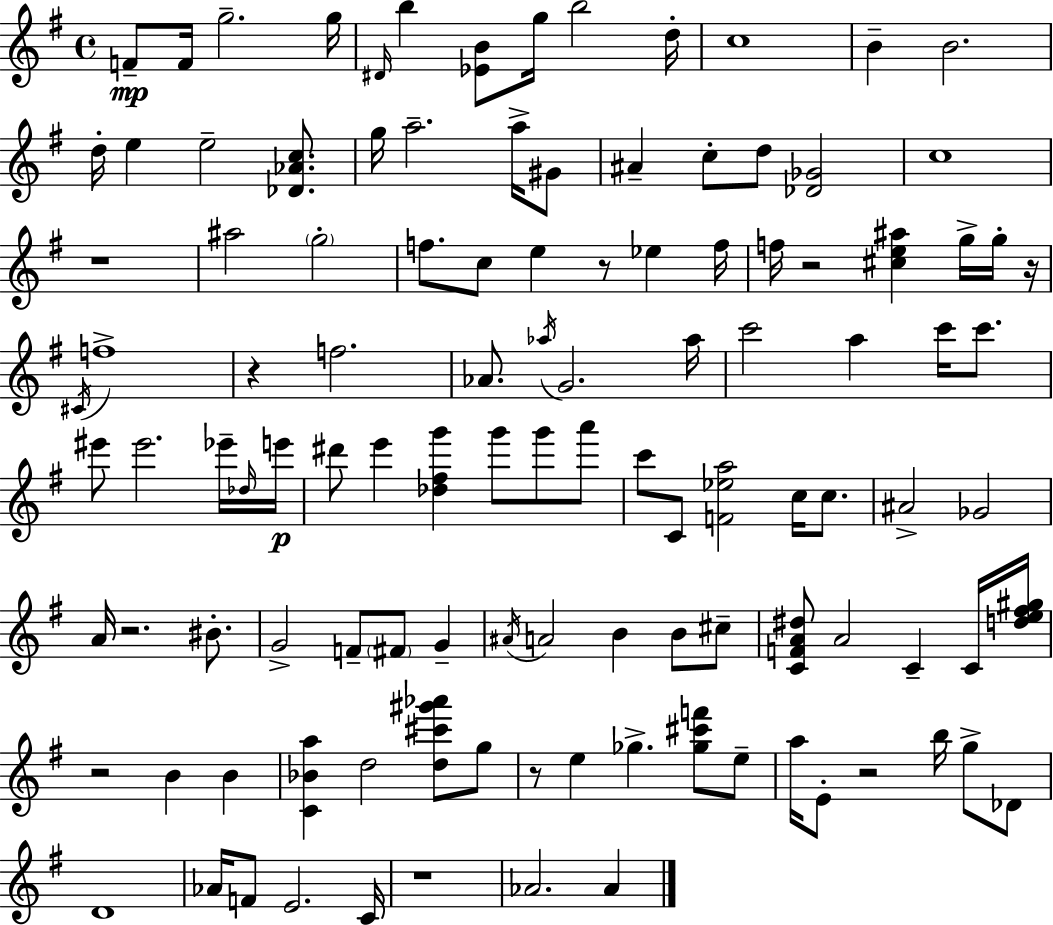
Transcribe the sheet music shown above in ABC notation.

X:1
T:
M:C
L:1/8
K:Em
!mp!!tenuto!=F =F/2 !tenuto!g6 g/2 | {^D/2} b2 [_EB] g/2 b4 .=d/2 | c8 | !tenuto!B2 B6 |
.d/2 e2 !tenuto!e4 [_D_Ac]3/2 | g/2 !tenuto!a6 !accent!a/2 ^G | !tenuto!^A2 .c d [_D_G]4 | c8 |
z8 | ^a4 .g4 | =f3/2 c e2 z _e2 =f/2 | =f/2 z4 [^ce^a]2 !accent!g/2 .g/2 z/2 |
{/^C/2} !accent!=f8 | z2 =f6 | _A3/2 {/_a/2} G6 _a/2 | c'4 a2 c'/2 c'3/2 |
^e' ^e'6 !tenuto!_e'/2 {_d/2} !p!=e'/2 | ^d' e'2 [_dfg']2 g' g' a' | c' C [=F_ea]4 c/2 c3/2 | !accent!^A4 _G4 |
A/2 z6 .^B3/2 | !accent!G4 !tenuto!=F ^F !tenuto!G2 | {/^A/2} =A4 B2 B !tenuto!^c | [C=FA^d] A4 !tenuto!C2 C/2 [=de^f^g]/2 |
z4 B2 B2 | [C_Ba]2 d4 [d^c'^g'_a'] =g | z e2 !accent!_g3 [_g^c'=f'] !tenuto!e | a/2 .E z4 b/2 !accent!g _D |
D8 | _A/2 =F E6 C/2 | z8 | _A6 _A2 |]